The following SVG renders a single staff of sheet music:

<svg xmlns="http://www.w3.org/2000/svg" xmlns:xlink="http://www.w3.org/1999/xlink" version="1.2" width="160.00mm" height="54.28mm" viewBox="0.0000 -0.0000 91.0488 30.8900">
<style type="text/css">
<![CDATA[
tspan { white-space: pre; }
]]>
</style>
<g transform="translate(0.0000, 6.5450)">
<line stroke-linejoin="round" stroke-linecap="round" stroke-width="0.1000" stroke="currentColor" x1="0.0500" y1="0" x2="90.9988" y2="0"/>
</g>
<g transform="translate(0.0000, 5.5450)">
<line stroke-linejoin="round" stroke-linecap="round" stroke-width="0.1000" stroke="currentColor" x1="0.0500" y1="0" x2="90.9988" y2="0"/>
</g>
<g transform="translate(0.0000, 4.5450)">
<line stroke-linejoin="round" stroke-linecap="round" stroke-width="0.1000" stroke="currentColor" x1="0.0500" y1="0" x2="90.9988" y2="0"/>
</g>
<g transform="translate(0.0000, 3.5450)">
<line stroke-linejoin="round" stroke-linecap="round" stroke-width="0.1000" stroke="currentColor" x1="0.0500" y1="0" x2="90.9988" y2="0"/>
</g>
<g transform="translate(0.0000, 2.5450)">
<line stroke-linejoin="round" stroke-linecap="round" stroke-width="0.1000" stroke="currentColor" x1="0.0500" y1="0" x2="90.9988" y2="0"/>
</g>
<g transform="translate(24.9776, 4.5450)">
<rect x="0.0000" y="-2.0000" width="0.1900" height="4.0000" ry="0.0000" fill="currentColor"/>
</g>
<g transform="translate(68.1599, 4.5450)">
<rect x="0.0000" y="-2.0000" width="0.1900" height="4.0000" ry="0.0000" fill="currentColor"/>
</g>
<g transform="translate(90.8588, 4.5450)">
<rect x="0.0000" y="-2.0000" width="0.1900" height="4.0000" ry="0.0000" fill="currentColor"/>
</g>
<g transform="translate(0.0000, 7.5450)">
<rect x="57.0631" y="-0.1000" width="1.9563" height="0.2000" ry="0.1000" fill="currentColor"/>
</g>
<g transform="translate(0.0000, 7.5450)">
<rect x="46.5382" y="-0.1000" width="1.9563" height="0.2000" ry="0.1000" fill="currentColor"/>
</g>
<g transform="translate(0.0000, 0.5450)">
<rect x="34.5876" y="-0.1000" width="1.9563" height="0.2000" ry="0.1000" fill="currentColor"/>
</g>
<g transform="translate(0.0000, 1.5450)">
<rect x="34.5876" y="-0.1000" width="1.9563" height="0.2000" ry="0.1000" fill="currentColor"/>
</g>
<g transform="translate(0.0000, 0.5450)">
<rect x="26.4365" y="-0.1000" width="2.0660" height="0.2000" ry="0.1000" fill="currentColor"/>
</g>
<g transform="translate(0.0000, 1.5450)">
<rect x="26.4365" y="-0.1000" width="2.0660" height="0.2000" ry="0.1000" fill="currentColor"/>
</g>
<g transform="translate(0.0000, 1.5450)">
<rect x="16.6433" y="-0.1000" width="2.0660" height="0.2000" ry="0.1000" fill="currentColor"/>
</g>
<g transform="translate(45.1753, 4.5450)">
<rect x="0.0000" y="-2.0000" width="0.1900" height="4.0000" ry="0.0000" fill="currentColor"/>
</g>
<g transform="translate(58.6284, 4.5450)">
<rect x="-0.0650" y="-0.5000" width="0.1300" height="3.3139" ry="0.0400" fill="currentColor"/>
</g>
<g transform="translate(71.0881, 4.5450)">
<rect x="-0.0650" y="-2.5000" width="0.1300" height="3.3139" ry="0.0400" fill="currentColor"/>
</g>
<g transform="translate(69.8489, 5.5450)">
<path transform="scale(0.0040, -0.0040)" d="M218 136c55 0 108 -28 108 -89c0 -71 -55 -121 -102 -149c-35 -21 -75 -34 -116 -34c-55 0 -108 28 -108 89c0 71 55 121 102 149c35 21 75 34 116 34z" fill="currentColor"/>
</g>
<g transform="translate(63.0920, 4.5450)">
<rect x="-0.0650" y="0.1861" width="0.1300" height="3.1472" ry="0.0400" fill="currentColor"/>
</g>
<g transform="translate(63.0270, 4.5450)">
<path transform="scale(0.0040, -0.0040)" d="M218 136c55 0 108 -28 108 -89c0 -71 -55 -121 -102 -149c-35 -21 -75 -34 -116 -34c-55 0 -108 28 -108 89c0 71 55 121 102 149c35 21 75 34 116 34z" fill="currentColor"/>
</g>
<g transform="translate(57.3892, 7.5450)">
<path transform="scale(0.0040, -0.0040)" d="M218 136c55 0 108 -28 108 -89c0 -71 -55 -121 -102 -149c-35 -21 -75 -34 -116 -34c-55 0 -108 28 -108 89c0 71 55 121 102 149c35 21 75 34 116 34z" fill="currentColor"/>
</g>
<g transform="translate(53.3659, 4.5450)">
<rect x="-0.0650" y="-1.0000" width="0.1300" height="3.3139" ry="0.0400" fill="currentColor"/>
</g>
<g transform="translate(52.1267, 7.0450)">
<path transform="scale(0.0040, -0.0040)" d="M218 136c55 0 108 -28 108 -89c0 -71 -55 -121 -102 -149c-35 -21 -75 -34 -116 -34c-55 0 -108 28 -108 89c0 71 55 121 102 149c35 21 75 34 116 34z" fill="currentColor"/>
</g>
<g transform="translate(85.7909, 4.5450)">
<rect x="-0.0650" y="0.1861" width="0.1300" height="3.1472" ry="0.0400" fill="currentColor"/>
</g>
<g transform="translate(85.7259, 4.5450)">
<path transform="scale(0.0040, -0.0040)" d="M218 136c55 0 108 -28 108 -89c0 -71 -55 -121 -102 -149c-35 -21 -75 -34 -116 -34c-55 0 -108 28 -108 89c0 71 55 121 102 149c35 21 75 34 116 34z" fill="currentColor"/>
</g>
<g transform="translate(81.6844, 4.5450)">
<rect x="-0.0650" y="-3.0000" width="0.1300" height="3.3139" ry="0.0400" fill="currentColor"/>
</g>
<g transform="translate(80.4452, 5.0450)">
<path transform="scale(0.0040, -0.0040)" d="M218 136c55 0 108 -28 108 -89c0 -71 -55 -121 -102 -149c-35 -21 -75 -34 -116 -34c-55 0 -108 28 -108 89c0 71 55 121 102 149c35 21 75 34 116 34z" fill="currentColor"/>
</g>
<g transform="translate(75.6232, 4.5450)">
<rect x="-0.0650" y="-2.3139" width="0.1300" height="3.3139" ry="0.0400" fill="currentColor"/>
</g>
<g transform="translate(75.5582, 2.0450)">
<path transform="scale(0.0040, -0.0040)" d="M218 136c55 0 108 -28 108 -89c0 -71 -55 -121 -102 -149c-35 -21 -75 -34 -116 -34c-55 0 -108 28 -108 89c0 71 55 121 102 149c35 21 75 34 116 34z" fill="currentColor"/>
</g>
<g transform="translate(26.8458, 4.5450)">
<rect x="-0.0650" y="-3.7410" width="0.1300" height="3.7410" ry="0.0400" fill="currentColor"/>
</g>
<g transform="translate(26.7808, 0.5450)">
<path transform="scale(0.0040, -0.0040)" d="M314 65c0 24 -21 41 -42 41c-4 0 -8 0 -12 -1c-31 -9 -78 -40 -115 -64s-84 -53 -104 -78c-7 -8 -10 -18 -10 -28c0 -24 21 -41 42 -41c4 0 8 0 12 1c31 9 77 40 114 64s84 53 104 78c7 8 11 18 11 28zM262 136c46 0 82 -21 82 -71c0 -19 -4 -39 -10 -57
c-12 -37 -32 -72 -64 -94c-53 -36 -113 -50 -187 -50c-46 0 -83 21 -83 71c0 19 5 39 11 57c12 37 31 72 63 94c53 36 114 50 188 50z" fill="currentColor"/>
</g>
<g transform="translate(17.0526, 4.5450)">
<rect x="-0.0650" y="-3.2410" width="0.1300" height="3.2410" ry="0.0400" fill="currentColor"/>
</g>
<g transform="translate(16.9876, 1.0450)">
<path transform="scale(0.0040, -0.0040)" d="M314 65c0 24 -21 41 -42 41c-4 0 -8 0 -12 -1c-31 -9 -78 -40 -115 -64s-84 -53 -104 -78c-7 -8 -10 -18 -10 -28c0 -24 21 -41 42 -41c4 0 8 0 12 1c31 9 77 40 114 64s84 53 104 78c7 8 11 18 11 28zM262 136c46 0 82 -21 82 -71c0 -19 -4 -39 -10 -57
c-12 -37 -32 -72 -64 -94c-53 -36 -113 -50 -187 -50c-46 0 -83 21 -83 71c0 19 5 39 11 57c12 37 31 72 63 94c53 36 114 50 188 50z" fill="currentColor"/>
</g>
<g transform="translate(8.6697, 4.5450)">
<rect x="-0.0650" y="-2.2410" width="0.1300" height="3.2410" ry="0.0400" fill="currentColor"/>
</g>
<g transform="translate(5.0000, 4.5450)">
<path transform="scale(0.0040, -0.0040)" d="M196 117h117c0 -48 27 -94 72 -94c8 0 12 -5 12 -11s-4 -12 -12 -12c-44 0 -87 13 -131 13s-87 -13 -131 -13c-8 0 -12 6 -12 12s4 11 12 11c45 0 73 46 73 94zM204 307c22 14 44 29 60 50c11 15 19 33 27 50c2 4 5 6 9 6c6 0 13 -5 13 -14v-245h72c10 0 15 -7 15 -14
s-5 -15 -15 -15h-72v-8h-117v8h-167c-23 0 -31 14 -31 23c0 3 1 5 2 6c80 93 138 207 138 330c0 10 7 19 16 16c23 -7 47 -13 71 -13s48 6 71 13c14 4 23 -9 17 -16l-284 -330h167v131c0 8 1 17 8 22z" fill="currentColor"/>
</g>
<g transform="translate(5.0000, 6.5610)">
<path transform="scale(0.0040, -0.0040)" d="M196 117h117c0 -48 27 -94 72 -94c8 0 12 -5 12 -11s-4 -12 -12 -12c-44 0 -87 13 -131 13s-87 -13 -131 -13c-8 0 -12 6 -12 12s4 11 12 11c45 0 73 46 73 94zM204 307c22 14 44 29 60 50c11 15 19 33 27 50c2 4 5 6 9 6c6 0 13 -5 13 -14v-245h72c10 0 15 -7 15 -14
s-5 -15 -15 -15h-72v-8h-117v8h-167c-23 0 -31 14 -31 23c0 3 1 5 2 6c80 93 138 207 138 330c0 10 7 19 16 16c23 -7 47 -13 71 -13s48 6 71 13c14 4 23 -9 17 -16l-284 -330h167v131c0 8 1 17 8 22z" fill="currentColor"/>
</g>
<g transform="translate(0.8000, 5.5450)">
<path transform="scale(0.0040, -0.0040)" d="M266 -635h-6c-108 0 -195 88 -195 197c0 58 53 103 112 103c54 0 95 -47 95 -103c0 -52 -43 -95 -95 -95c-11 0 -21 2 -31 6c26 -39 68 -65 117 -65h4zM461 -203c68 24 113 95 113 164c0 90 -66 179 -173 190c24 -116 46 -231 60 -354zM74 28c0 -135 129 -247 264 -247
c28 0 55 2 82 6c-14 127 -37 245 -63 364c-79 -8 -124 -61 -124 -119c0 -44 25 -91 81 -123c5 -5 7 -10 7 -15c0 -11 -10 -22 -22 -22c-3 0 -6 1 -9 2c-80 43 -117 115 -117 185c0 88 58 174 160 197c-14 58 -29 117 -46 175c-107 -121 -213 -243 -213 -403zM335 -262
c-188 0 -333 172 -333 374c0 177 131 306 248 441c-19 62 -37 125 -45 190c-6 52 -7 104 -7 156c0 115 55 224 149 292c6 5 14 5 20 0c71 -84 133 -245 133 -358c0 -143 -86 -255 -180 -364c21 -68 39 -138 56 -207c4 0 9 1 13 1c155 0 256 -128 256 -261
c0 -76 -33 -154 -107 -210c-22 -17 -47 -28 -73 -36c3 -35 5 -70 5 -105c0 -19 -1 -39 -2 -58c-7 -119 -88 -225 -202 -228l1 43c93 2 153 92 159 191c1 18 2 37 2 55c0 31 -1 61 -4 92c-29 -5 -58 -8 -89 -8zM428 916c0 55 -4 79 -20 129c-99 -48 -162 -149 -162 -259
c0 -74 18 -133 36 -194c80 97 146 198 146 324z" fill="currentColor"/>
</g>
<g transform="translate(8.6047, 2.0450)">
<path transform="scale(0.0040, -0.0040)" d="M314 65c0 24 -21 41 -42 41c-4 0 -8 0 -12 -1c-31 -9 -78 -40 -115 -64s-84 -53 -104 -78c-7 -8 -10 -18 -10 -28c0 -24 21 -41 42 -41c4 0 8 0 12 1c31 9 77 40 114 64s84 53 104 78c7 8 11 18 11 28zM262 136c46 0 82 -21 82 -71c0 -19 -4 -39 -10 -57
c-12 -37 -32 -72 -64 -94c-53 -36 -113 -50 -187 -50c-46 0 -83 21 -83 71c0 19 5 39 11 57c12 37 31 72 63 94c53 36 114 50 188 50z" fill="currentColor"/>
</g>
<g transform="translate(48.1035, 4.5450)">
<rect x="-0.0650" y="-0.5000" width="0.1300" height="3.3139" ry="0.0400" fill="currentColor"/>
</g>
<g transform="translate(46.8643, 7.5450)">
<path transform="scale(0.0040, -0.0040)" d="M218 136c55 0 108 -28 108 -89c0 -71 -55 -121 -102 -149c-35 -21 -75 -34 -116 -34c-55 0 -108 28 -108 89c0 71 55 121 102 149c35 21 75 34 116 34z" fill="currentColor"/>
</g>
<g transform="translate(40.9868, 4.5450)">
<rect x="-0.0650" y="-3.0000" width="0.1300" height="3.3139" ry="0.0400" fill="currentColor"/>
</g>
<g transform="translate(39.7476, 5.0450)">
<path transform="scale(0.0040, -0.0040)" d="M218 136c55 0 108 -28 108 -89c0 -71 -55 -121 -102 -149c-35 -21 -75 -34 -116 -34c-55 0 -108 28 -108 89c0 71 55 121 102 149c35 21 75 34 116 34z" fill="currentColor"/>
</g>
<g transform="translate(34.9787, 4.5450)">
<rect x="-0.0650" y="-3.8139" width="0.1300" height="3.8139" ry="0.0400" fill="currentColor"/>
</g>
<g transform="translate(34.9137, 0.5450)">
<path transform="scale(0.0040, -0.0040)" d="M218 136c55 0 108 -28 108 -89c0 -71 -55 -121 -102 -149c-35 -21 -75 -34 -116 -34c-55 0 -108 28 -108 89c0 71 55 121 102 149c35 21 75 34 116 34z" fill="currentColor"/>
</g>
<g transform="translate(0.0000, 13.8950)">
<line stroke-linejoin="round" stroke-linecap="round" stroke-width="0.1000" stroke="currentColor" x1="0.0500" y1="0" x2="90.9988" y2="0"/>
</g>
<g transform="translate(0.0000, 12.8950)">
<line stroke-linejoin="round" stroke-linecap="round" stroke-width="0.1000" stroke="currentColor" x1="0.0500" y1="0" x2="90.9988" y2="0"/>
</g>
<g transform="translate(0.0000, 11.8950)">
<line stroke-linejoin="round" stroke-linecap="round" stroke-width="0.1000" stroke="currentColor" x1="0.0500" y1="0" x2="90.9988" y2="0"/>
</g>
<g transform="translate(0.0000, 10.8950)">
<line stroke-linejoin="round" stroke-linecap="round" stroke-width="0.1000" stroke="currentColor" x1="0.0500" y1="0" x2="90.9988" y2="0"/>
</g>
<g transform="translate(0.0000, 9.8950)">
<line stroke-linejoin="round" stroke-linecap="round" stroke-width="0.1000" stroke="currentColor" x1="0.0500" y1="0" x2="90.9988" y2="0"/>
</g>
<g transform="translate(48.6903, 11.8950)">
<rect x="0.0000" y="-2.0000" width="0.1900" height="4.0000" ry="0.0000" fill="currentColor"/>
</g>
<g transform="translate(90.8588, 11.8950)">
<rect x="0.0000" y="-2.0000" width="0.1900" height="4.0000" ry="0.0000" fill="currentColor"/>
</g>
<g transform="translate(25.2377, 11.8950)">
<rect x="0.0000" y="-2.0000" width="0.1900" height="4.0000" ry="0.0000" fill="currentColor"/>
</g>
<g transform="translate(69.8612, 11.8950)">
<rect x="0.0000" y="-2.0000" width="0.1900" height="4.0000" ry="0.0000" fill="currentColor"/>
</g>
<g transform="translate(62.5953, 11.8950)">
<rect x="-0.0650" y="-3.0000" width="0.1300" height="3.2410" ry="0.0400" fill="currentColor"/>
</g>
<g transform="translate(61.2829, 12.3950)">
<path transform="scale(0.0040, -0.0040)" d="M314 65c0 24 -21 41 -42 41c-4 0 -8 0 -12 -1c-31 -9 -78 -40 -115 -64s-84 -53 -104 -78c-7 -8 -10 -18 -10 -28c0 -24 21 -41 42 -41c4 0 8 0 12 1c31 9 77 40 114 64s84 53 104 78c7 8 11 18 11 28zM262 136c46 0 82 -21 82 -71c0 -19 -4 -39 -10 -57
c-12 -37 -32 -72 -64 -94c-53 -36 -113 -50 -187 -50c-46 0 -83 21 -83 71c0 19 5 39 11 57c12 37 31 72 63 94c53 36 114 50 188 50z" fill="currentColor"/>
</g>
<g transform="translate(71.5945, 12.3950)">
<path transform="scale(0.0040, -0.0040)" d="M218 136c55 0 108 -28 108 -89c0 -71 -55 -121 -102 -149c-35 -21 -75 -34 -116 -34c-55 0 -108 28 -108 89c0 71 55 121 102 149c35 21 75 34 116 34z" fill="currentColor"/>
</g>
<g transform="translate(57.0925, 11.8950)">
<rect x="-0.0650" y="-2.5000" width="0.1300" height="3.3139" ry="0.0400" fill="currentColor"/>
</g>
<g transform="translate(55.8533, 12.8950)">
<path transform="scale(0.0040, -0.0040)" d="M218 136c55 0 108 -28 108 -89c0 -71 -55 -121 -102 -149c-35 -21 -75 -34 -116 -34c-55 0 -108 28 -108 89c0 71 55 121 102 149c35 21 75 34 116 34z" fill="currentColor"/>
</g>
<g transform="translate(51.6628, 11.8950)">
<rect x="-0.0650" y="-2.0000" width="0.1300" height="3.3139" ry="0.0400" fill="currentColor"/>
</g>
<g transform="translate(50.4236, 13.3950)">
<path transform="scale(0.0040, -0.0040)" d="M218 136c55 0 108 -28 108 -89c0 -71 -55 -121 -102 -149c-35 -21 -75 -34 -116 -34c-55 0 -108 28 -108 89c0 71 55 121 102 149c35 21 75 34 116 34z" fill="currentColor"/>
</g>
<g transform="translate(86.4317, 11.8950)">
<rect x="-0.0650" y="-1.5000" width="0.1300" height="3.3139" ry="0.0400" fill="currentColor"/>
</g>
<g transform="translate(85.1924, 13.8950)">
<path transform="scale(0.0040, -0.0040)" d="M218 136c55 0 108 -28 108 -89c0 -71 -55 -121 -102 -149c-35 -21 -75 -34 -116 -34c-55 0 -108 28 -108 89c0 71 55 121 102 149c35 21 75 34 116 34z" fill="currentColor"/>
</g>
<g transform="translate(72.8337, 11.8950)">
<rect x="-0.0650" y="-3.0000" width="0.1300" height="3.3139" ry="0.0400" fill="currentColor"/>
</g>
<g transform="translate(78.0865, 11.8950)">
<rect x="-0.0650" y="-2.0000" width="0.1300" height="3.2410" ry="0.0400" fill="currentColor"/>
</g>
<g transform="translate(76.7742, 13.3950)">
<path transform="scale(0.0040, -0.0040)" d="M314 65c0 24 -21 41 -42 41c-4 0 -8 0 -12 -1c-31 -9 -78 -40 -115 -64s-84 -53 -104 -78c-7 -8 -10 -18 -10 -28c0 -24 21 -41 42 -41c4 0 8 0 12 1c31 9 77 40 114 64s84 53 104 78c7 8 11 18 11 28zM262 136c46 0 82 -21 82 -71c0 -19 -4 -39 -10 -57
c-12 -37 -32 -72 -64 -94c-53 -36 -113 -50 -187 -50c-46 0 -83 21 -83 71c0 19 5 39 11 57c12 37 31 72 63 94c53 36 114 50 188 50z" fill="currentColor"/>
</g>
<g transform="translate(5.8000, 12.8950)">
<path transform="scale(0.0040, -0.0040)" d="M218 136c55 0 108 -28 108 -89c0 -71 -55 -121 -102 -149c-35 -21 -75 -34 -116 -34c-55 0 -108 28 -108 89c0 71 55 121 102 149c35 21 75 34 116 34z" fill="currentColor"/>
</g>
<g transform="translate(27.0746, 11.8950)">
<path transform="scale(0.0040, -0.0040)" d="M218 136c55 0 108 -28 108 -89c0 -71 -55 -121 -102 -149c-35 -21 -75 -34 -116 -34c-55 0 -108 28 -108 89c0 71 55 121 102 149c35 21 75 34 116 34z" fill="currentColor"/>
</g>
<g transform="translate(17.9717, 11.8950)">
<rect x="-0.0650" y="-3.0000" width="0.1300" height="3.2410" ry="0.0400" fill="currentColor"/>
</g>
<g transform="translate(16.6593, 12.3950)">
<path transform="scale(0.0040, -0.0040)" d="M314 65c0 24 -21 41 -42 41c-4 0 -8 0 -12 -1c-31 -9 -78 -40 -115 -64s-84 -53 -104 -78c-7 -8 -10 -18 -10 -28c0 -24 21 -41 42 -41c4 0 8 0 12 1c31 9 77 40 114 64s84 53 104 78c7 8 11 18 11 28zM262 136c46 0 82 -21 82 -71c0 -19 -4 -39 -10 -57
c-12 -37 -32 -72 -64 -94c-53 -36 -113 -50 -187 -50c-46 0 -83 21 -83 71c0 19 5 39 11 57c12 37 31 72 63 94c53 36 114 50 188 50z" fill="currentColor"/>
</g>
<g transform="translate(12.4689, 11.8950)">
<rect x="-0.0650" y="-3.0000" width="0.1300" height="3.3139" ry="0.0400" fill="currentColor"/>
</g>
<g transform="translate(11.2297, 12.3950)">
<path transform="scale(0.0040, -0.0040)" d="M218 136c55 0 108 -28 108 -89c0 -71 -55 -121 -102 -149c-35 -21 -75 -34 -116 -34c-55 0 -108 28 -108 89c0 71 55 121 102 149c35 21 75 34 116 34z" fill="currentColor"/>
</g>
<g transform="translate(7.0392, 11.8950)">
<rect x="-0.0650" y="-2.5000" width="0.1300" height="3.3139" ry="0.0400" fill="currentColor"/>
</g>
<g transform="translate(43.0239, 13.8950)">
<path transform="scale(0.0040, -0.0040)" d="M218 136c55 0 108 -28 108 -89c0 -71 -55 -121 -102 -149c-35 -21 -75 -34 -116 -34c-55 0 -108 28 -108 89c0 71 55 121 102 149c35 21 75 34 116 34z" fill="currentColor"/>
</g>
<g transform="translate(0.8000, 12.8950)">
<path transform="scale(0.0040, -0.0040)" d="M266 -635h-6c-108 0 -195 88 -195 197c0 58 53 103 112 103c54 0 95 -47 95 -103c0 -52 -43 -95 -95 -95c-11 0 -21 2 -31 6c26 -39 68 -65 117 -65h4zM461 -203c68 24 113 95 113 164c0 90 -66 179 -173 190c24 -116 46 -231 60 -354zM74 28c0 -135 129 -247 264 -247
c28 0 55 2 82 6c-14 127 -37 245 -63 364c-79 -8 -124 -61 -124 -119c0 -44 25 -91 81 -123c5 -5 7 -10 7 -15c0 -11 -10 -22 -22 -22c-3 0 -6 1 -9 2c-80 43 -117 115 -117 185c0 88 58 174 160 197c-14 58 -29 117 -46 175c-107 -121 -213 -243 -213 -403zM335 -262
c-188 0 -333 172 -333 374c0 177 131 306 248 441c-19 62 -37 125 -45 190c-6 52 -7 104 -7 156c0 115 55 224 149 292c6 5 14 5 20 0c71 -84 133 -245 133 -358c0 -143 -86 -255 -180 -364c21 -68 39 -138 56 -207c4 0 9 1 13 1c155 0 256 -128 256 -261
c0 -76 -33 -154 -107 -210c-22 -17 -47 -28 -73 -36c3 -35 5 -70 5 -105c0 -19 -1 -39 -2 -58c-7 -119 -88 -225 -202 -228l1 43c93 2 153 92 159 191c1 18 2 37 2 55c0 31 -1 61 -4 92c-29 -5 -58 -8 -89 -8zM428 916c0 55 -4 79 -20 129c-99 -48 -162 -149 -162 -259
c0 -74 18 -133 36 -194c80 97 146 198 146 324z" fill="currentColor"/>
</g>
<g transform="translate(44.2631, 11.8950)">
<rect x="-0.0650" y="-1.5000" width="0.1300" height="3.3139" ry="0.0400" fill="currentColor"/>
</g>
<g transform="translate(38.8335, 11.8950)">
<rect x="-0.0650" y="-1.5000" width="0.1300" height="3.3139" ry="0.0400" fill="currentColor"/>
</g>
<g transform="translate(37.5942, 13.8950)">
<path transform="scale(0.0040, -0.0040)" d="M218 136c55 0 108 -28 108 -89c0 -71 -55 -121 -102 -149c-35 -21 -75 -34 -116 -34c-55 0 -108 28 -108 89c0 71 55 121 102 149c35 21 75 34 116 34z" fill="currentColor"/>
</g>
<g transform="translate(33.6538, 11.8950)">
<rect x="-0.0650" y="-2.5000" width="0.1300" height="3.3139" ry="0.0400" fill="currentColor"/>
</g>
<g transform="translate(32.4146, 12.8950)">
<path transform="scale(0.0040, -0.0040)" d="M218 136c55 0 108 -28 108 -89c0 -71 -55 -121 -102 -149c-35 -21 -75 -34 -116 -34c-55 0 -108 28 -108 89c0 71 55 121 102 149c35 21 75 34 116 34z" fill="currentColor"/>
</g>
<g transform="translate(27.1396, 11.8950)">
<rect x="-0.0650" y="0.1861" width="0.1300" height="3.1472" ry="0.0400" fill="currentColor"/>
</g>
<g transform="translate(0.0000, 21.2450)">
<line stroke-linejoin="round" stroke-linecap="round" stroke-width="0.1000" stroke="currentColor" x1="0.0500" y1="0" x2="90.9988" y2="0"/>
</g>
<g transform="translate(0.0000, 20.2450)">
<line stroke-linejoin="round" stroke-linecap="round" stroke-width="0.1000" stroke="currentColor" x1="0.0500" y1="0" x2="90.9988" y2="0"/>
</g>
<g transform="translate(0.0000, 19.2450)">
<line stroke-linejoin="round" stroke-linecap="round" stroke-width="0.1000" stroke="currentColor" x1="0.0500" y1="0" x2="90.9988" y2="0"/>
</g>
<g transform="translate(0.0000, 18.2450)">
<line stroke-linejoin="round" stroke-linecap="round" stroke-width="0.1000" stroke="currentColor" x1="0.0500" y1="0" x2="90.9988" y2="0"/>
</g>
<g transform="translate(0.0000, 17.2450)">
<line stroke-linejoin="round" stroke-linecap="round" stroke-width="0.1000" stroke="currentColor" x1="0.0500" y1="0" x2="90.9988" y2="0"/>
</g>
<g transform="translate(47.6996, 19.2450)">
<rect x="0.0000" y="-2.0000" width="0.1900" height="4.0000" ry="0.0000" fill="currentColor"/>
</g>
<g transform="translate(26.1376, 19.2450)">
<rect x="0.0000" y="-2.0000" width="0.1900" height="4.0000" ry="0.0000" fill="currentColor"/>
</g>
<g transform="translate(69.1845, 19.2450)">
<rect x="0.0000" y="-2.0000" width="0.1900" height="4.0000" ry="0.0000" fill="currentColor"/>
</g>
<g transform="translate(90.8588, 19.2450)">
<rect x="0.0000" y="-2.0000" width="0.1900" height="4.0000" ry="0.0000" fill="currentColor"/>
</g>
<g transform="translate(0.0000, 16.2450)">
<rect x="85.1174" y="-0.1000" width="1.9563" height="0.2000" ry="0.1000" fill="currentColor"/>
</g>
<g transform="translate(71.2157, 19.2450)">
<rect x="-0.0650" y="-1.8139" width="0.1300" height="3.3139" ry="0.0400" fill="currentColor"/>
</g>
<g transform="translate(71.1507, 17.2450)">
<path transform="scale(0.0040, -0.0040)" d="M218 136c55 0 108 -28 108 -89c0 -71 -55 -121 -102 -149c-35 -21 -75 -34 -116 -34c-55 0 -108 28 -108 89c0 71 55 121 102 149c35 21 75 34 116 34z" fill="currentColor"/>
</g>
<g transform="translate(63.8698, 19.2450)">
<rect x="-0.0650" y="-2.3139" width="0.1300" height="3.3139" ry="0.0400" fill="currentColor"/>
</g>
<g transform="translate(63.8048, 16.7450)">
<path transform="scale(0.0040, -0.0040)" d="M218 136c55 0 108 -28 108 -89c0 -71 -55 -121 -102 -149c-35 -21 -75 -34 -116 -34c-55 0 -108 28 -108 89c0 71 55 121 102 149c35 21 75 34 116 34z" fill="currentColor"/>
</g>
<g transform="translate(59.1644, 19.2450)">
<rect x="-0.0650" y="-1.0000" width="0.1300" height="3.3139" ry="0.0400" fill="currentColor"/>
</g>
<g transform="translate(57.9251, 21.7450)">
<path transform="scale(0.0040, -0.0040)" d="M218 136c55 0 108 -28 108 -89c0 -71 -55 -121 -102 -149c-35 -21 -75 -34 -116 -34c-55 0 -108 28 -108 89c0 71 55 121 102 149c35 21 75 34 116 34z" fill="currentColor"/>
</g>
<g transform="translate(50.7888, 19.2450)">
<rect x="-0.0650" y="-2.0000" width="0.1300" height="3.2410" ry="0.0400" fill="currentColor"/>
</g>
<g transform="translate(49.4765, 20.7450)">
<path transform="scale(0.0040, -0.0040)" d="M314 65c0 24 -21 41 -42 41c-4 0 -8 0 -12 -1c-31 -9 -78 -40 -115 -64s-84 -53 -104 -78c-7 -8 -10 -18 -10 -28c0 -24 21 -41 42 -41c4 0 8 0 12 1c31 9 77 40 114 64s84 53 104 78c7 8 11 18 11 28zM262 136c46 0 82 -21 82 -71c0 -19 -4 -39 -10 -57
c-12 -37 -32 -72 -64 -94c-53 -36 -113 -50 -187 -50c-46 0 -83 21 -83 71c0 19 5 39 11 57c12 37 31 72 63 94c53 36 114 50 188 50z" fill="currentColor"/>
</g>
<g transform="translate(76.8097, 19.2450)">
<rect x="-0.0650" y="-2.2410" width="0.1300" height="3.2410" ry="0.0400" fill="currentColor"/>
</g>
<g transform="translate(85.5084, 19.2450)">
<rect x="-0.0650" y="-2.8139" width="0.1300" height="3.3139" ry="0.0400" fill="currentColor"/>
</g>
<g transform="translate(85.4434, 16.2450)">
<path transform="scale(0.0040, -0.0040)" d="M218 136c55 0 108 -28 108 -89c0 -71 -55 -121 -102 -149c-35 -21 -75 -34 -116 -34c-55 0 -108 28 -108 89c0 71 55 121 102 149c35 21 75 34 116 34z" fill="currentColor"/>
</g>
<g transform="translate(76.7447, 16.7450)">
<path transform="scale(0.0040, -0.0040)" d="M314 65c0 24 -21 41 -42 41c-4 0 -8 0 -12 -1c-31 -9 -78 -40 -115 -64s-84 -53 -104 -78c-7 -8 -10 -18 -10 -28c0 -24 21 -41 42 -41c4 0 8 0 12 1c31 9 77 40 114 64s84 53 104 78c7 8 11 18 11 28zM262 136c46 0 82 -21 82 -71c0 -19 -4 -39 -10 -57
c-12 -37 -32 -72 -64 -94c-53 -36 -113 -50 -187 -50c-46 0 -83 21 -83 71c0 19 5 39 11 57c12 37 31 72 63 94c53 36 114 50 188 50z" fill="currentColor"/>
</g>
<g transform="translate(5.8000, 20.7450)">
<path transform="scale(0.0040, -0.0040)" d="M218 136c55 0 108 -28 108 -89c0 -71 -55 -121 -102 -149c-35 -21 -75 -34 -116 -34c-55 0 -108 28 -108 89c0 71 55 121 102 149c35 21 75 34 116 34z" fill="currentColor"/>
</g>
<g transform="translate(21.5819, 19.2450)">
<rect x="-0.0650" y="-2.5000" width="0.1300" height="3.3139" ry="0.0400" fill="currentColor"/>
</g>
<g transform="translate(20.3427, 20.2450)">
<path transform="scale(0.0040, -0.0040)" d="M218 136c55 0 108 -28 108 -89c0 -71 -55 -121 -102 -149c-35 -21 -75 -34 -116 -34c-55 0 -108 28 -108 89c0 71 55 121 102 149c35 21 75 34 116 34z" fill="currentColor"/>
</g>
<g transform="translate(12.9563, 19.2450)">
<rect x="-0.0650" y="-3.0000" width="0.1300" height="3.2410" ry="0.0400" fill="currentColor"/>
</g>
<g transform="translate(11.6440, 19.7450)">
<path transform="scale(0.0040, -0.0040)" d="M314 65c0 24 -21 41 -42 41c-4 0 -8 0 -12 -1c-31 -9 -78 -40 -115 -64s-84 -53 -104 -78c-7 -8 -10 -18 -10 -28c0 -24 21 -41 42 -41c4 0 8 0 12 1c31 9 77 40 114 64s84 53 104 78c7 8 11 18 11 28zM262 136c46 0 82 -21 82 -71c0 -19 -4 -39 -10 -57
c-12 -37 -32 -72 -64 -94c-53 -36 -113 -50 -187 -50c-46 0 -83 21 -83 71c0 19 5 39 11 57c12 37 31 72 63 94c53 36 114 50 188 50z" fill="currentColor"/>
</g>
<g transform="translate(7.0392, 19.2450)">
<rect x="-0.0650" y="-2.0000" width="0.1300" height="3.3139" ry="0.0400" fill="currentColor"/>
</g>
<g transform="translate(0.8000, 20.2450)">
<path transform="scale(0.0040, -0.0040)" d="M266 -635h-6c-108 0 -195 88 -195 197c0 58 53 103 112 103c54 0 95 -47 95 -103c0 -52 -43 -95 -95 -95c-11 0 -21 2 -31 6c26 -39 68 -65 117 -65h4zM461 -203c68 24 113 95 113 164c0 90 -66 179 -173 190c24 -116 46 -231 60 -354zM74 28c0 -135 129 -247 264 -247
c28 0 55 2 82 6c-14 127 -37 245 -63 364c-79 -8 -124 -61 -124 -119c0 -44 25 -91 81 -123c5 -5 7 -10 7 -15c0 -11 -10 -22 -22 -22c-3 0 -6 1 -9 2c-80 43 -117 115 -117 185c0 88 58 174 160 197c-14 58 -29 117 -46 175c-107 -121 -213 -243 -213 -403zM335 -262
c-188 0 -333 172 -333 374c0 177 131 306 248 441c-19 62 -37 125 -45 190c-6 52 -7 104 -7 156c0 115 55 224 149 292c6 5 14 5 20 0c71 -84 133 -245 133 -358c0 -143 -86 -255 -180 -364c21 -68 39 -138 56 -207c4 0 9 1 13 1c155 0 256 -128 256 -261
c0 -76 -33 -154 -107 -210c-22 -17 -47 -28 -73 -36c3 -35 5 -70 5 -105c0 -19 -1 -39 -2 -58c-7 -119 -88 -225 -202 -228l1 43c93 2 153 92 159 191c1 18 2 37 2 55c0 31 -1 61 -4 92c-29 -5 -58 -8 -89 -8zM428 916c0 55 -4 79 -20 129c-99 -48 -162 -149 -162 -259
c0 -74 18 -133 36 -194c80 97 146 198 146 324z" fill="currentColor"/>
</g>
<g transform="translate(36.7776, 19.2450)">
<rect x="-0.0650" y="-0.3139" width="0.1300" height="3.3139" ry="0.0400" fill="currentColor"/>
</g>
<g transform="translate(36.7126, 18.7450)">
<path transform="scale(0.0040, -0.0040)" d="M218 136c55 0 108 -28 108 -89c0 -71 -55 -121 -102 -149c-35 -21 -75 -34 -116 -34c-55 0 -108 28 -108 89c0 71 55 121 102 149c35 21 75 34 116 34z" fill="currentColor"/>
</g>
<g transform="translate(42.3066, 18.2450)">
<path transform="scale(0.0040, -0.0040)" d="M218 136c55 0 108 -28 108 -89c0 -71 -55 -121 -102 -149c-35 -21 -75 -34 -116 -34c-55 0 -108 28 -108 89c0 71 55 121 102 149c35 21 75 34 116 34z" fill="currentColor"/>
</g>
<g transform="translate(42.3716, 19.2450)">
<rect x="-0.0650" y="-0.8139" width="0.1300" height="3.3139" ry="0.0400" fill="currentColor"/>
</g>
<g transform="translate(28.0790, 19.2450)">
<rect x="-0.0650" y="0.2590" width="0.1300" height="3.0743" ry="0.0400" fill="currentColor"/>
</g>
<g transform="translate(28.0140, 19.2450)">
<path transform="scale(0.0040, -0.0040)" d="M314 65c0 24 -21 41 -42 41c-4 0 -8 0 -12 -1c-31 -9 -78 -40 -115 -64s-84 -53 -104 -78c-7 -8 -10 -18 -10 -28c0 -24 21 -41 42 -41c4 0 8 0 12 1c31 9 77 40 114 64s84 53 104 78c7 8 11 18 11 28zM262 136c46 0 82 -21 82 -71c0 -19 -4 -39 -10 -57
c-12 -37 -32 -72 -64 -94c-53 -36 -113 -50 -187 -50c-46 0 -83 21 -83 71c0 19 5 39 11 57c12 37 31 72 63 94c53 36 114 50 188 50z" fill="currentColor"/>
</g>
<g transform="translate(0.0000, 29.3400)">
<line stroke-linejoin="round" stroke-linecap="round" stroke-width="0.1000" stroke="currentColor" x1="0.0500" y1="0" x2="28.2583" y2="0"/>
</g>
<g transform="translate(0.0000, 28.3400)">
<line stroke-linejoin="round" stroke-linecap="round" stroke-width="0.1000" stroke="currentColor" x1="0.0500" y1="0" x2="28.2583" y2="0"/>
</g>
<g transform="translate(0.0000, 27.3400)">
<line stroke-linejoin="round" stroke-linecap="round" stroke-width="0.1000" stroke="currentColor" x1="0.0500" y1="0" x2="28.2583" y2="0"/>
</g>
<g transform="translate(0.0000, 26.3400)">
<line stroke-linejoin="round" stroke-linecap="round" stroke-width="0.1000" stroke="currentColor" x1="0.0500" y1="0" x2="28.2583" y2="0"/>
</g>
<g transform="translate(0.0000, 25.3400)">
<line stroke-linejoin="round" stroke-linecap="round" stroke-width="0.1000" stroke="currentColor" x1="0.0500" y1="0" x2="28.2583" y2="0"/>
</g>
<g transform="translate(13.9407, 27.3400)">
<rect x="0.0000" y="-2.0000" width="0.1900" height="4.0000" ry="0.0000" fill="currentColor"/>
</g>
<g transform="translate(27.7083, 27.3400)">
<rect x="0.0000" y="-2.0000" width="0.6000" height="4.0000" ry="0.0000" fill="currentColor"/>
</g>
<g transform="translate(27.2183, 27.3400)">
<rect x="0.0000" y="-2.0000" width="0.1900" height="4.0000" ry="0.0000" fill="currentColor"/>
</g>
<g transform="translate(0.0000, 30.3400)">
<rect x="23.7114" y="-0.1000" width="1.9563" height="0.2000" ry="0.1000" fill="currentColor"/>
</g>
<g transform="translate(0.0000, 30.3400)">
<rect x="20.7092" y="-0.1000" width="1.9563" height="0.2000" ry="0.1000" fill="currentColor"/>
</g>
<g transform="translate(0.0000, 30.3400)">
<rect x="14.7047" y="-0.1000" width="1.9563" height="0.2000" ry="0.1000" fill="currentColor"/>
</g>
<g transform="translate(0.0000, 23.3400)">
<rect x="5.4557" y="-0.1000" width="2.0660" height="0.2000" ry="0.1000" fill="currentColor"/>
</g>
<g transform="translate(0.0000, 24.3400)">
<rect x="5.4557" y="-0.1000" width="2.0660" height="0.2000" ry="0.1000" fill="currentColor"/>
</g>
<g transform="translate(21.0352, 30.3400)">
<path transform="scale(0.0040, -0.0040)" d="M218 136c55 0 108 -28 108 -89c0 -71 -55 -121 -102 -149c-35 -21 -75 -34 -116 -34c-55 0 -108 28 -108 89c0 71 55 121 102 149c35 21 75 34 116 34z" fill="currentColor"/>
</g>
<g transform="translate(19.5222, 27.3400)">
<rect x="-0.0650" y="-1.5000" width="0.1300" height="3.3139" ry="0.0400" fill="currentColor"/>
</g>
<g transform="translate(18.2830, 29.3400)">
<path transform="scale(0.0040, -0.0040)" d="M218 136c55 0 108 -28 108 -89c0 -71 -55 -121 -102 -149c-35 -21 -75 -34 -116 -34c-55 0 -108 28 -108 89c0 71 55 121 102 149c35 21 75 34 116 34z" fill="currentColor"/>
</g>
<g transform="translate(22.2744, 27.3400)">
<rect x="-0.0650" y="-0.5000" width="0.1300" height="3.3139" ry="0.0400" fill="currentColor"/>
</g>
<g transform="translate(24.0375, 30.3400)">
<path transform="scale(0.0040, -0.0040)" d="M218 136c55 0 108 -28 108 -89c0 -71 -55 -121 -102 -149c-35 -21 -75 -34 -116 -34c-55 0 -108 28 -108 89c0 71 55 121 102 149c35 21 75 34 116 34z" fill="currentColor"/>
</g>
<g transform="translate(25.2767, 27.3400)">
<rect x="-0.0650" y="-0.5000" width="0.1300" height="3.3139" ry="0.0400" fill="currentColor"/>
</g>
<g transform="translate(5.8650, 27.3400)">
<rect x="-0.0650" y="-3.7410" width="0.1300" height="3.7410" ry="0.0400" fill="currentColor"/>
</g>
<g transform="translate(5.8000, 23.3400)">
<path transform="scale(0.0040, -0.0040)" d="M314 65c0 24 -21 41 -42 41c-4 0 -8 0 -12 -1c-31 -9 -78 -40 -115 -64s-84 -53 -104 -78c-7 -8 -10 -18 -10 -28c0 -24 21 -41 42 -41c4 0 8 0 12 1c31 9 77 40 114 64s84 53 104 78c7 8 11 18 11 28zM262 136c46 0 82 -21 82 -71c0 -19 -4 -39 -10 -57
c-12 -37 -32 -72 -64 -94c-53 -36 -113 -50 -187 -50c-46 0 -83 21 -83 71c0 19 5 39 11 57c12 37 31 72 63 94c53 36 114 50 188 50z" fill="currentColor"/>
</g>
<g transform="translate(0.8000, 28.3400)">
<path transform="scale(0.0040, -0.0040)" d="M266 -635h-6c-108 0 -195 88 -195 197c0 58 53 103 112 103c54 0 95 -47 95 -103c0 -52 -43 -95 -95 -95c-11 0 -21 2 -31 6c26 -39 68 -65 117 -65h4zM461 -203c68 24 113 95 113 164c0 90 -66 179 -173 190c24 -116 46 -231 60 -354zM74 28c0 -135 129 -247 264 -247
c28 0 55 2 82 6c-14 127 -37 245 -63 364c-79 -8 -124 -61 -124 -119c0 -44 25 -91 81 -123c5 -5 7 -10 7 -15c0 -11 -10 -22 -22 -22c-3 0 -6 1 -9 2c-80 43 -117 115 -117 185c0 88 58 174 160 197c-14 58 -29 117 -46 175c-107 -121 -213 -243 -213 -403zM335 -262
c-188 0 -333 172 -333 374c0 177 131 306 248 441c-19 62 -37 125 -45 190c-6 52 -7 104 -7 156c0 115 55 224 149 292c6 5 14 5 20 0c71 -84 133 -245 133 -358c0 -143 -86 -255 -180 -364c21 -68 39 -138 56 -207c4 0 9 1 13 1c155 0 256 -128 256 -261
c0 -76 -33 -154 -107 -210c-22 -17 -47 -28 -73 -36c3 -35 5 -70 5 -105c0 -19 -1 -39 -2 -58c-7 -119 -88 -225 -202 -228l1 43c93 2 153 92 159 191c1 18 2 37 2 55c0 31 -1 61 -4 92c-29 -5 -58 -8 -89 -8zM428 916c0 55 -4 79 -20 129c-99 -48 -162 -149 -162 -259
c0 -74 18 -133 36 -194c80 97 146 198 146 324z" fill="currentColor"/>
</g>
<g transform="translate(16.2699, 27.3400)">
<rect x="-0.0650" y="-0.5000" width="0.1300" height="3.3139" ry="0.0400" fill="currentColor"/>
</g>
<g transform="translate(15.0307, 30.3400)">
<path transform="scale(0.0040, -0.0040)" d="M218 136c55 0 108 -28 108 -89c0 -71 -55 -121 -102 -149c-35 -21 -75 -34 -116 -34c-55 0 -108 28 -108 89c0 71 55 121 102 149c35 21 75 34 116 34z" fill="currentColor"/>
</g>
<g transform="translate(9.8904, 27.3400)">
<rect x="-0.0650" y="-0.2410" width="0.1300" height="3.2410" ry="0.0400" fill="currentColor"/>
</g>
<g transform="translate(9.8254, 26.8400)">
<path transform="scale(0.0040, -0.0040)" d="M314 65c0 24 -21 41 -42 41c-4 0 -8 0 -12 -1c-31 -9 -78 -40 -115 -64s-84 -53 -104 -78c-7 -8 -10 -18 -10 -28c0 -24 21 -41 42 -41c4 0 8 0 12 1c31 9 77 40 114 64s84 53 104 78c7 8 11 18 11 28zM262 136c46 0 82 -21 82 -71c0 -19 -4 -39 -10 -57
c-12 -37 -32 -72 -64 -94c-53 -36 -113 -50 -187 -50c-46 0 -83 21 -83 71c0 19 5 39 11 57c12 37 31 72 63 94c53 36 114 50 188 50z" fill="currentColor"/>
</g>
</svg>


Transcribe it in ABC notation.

X:1
T:
M:4/4
L:1/8
K:C
g4 b4 | c'4 c'2 A2 | C2 D2 C2 B2 | G2 g2 A2 B2 |
G2 A2 A4 | B2 G2 E2 E2 | F2 G2 A4 | A2 F4 E2 |
F2 A4 G2 | B4 c2 d2 | F4 D2 g2 | f2 g4 a2 |
c'4 c4 | C2 E2 C2 C2 |]